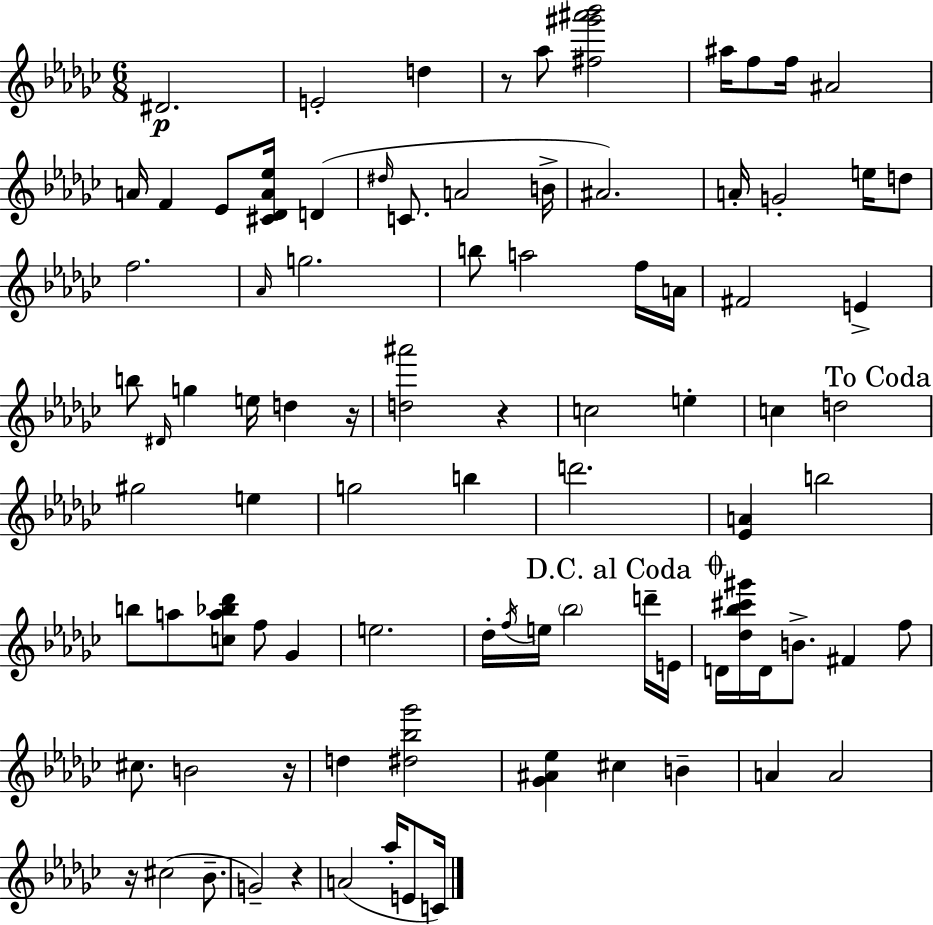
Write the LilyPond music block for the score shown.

{
  \clef treble
  \numericTimeSignature
  \time 6/8
  \key ees \minor
  dis'2.\p | e'2-. d''4 | r8 aes''8 <fis'' gis''' ais''' bes'''>2 | ais''16 f''8 f''16 ais'2 | \break a'16 f'4 ees'8 <cis' des' a' ees''>16 d'4( | \grace { dis''16 } c'8. a'2 b'16-> | ais'2.) | a'16-. g'2-. e''16 d''8 | \break f''2. | \grace { aes'16 } g''2. | b''8 a''2 f''16 a'16 | fis'2 e'4-> | \break b''8 \grace { dis'16 } g''4 e''16 d''4 r16 | <d'' ais'''>2 r4 | c''2 e''4-. | c''4 d''2 | \break \once \override Score.RehearsalMark.break-visibility = #begin-of-line-invisible \once \override Score.RehearsalMark.self-alignment-X = #RIGHT \mark "To Coda" gis''2 e''4 | g''2 b''4 | d'''2. | <ees' a'>4 b''2 | \break b''8 a''8 <c'' a'' bes'' des'''>8 f''8 ges'4 | e''2. | des''16-. \acciaccatura { f''16 } e''16 \parenthesize bes''2 d'''16-- e'16 | \once \override Score.RehearsalMark.break-visibility = #begin-of-line-invisible \once \override Score.RehearsalMark.self-alignment-X = #RIGHT \mark "D.C. al Coda" <>^\markup { \musicglyph "scripts.coda" } d'16 <des'' bes'' cis''' gis'''>16 d'16 b'8.-> fis'4 f''8 | \break cis''8. b'2 r16 | d''4 <dis'' bes'' ges'''>2 | <ges' ais' ees''>4 cis''4 b'4-- | a'4 a'2 | \break r16 cis''2( bes'8.-- | g'2--) r4 | a'2( aes''16-. e'8 c'16) | \bar "|."
}